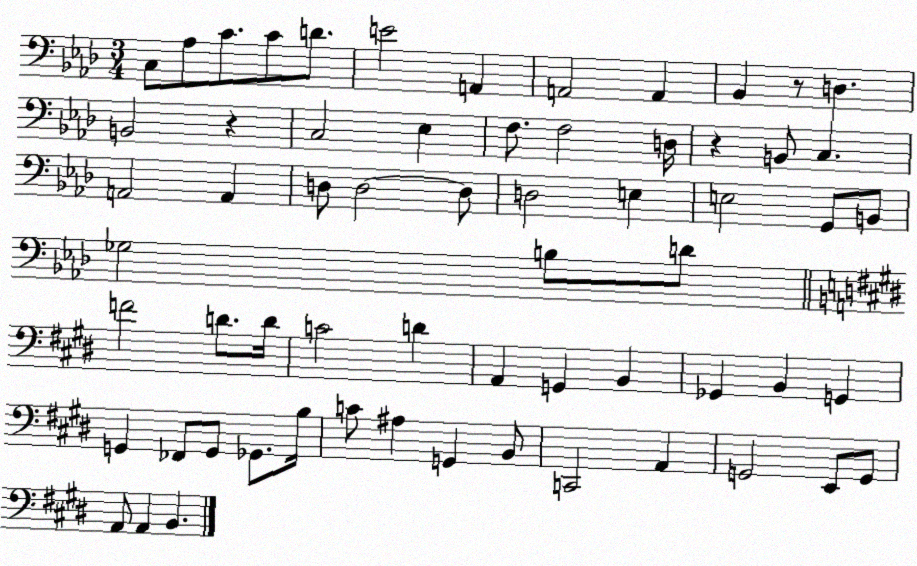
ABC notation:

X:1
T:
M:3/4
L:1/8
K:Ab clef=bass
C, A, C3/2 C =D3/2 | =E4 =A,,2 | =A,,4 =A,,2 | B,,2 z =D,3 |
=B,,4 z2 | C,4 E,2 | F,3/2 F,4 =D,/2 | z2 =B,, C,3 |
=A,,4 =A,,2 | =D, =D,4- =D, | =D,4 =E,2 | =E,4 G,, =B,, |
_G,4 =B, =D ||
K:E clef=bass
=F4 =D3/2 =D/2 | =C4 =D2 | A,,2 =G,,2 B,,2 | _G,,2 B,,2 =G,,2 |
=G,,2 _F,, =G,, _G,,3/2 B,/2 | =C ^A,2 =G,,2 B,, | =C,,4 A,,2 | =G,,4 E,, =G,, |
A,, A,,2 B,,3 |]